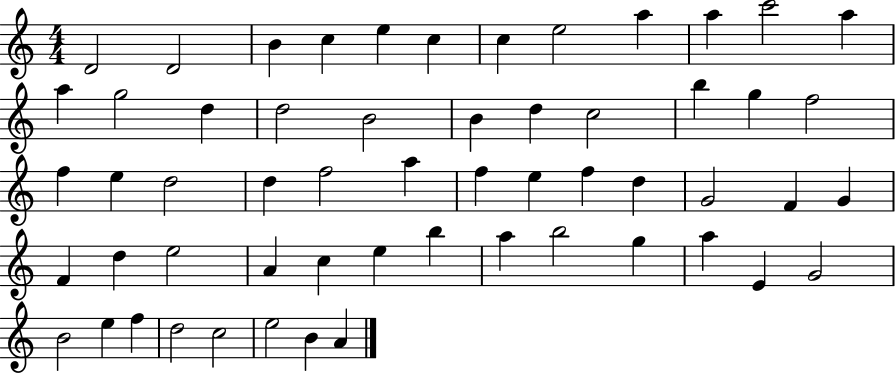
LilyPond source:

{
  \clef treble
  \numericTimeSignature
  \time 4/4
  \key c \major
  d'2 d'2 | b'4 c''4 e''4 c''4 | c''4 e''2 a''4 | a''4 c'''2 a''4 | \break a''4 g''2 d''4 | d''2 b'2 | b'4 d''4 c''2 | b''4 g''4 f''2 | \break f''4 e''4 d''2 | d''4 f''2 a''4 | f''4 e''4 f''4 d''4 | g'2 f'4 g'4 | \break f'4 d''4 e''2 | a'4 c''4 e''4 b''4 | a''4 b''2 g''4 | a''4 e'4 g'2 | \break b'2 e''4 f''4 | d''2 c''2 | e''2 b'4 a'4 | \bar "|."
}